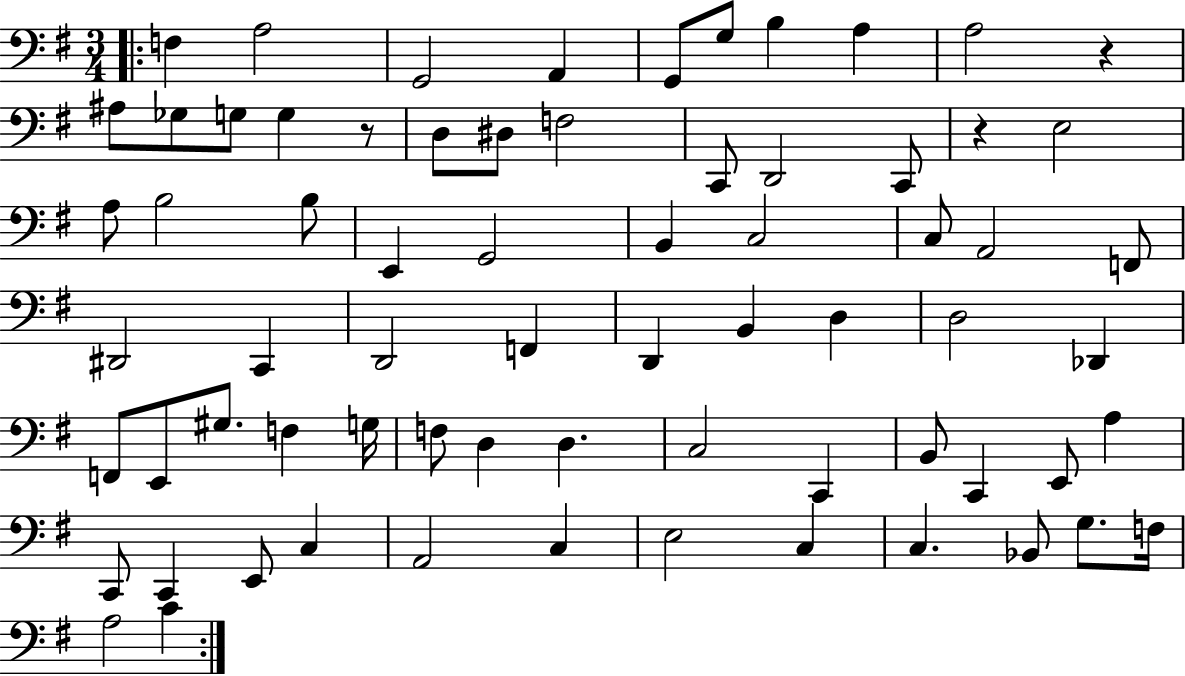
F3/q A3/h G2/h A2/q G2/e G3/e B3/q A3/q A3/h R/q A#3/e Gb3/e G3/e G3/q R/e D3/e D#3/e F3/h C2/e D2/h C2/e R/q E3/h A3/e B3/h B3/e E2/q G2/h B2/q C3/h C3/e A2/h F2/e D#2/h C2/q D2/h F2/q D2/q B2/q D3/q D3/h Db2/q F2/e E2/e G#3/e. F3/q G3/s F3/e D3/q D3/q. C3/h C2/q B2/e C2/q E2/e A3/q C2/e C2/q E2/e C3/q A2/h C3/q E3/h C3/q C3/q. Bb2/e G3/e. F3/s A3/h C4/q